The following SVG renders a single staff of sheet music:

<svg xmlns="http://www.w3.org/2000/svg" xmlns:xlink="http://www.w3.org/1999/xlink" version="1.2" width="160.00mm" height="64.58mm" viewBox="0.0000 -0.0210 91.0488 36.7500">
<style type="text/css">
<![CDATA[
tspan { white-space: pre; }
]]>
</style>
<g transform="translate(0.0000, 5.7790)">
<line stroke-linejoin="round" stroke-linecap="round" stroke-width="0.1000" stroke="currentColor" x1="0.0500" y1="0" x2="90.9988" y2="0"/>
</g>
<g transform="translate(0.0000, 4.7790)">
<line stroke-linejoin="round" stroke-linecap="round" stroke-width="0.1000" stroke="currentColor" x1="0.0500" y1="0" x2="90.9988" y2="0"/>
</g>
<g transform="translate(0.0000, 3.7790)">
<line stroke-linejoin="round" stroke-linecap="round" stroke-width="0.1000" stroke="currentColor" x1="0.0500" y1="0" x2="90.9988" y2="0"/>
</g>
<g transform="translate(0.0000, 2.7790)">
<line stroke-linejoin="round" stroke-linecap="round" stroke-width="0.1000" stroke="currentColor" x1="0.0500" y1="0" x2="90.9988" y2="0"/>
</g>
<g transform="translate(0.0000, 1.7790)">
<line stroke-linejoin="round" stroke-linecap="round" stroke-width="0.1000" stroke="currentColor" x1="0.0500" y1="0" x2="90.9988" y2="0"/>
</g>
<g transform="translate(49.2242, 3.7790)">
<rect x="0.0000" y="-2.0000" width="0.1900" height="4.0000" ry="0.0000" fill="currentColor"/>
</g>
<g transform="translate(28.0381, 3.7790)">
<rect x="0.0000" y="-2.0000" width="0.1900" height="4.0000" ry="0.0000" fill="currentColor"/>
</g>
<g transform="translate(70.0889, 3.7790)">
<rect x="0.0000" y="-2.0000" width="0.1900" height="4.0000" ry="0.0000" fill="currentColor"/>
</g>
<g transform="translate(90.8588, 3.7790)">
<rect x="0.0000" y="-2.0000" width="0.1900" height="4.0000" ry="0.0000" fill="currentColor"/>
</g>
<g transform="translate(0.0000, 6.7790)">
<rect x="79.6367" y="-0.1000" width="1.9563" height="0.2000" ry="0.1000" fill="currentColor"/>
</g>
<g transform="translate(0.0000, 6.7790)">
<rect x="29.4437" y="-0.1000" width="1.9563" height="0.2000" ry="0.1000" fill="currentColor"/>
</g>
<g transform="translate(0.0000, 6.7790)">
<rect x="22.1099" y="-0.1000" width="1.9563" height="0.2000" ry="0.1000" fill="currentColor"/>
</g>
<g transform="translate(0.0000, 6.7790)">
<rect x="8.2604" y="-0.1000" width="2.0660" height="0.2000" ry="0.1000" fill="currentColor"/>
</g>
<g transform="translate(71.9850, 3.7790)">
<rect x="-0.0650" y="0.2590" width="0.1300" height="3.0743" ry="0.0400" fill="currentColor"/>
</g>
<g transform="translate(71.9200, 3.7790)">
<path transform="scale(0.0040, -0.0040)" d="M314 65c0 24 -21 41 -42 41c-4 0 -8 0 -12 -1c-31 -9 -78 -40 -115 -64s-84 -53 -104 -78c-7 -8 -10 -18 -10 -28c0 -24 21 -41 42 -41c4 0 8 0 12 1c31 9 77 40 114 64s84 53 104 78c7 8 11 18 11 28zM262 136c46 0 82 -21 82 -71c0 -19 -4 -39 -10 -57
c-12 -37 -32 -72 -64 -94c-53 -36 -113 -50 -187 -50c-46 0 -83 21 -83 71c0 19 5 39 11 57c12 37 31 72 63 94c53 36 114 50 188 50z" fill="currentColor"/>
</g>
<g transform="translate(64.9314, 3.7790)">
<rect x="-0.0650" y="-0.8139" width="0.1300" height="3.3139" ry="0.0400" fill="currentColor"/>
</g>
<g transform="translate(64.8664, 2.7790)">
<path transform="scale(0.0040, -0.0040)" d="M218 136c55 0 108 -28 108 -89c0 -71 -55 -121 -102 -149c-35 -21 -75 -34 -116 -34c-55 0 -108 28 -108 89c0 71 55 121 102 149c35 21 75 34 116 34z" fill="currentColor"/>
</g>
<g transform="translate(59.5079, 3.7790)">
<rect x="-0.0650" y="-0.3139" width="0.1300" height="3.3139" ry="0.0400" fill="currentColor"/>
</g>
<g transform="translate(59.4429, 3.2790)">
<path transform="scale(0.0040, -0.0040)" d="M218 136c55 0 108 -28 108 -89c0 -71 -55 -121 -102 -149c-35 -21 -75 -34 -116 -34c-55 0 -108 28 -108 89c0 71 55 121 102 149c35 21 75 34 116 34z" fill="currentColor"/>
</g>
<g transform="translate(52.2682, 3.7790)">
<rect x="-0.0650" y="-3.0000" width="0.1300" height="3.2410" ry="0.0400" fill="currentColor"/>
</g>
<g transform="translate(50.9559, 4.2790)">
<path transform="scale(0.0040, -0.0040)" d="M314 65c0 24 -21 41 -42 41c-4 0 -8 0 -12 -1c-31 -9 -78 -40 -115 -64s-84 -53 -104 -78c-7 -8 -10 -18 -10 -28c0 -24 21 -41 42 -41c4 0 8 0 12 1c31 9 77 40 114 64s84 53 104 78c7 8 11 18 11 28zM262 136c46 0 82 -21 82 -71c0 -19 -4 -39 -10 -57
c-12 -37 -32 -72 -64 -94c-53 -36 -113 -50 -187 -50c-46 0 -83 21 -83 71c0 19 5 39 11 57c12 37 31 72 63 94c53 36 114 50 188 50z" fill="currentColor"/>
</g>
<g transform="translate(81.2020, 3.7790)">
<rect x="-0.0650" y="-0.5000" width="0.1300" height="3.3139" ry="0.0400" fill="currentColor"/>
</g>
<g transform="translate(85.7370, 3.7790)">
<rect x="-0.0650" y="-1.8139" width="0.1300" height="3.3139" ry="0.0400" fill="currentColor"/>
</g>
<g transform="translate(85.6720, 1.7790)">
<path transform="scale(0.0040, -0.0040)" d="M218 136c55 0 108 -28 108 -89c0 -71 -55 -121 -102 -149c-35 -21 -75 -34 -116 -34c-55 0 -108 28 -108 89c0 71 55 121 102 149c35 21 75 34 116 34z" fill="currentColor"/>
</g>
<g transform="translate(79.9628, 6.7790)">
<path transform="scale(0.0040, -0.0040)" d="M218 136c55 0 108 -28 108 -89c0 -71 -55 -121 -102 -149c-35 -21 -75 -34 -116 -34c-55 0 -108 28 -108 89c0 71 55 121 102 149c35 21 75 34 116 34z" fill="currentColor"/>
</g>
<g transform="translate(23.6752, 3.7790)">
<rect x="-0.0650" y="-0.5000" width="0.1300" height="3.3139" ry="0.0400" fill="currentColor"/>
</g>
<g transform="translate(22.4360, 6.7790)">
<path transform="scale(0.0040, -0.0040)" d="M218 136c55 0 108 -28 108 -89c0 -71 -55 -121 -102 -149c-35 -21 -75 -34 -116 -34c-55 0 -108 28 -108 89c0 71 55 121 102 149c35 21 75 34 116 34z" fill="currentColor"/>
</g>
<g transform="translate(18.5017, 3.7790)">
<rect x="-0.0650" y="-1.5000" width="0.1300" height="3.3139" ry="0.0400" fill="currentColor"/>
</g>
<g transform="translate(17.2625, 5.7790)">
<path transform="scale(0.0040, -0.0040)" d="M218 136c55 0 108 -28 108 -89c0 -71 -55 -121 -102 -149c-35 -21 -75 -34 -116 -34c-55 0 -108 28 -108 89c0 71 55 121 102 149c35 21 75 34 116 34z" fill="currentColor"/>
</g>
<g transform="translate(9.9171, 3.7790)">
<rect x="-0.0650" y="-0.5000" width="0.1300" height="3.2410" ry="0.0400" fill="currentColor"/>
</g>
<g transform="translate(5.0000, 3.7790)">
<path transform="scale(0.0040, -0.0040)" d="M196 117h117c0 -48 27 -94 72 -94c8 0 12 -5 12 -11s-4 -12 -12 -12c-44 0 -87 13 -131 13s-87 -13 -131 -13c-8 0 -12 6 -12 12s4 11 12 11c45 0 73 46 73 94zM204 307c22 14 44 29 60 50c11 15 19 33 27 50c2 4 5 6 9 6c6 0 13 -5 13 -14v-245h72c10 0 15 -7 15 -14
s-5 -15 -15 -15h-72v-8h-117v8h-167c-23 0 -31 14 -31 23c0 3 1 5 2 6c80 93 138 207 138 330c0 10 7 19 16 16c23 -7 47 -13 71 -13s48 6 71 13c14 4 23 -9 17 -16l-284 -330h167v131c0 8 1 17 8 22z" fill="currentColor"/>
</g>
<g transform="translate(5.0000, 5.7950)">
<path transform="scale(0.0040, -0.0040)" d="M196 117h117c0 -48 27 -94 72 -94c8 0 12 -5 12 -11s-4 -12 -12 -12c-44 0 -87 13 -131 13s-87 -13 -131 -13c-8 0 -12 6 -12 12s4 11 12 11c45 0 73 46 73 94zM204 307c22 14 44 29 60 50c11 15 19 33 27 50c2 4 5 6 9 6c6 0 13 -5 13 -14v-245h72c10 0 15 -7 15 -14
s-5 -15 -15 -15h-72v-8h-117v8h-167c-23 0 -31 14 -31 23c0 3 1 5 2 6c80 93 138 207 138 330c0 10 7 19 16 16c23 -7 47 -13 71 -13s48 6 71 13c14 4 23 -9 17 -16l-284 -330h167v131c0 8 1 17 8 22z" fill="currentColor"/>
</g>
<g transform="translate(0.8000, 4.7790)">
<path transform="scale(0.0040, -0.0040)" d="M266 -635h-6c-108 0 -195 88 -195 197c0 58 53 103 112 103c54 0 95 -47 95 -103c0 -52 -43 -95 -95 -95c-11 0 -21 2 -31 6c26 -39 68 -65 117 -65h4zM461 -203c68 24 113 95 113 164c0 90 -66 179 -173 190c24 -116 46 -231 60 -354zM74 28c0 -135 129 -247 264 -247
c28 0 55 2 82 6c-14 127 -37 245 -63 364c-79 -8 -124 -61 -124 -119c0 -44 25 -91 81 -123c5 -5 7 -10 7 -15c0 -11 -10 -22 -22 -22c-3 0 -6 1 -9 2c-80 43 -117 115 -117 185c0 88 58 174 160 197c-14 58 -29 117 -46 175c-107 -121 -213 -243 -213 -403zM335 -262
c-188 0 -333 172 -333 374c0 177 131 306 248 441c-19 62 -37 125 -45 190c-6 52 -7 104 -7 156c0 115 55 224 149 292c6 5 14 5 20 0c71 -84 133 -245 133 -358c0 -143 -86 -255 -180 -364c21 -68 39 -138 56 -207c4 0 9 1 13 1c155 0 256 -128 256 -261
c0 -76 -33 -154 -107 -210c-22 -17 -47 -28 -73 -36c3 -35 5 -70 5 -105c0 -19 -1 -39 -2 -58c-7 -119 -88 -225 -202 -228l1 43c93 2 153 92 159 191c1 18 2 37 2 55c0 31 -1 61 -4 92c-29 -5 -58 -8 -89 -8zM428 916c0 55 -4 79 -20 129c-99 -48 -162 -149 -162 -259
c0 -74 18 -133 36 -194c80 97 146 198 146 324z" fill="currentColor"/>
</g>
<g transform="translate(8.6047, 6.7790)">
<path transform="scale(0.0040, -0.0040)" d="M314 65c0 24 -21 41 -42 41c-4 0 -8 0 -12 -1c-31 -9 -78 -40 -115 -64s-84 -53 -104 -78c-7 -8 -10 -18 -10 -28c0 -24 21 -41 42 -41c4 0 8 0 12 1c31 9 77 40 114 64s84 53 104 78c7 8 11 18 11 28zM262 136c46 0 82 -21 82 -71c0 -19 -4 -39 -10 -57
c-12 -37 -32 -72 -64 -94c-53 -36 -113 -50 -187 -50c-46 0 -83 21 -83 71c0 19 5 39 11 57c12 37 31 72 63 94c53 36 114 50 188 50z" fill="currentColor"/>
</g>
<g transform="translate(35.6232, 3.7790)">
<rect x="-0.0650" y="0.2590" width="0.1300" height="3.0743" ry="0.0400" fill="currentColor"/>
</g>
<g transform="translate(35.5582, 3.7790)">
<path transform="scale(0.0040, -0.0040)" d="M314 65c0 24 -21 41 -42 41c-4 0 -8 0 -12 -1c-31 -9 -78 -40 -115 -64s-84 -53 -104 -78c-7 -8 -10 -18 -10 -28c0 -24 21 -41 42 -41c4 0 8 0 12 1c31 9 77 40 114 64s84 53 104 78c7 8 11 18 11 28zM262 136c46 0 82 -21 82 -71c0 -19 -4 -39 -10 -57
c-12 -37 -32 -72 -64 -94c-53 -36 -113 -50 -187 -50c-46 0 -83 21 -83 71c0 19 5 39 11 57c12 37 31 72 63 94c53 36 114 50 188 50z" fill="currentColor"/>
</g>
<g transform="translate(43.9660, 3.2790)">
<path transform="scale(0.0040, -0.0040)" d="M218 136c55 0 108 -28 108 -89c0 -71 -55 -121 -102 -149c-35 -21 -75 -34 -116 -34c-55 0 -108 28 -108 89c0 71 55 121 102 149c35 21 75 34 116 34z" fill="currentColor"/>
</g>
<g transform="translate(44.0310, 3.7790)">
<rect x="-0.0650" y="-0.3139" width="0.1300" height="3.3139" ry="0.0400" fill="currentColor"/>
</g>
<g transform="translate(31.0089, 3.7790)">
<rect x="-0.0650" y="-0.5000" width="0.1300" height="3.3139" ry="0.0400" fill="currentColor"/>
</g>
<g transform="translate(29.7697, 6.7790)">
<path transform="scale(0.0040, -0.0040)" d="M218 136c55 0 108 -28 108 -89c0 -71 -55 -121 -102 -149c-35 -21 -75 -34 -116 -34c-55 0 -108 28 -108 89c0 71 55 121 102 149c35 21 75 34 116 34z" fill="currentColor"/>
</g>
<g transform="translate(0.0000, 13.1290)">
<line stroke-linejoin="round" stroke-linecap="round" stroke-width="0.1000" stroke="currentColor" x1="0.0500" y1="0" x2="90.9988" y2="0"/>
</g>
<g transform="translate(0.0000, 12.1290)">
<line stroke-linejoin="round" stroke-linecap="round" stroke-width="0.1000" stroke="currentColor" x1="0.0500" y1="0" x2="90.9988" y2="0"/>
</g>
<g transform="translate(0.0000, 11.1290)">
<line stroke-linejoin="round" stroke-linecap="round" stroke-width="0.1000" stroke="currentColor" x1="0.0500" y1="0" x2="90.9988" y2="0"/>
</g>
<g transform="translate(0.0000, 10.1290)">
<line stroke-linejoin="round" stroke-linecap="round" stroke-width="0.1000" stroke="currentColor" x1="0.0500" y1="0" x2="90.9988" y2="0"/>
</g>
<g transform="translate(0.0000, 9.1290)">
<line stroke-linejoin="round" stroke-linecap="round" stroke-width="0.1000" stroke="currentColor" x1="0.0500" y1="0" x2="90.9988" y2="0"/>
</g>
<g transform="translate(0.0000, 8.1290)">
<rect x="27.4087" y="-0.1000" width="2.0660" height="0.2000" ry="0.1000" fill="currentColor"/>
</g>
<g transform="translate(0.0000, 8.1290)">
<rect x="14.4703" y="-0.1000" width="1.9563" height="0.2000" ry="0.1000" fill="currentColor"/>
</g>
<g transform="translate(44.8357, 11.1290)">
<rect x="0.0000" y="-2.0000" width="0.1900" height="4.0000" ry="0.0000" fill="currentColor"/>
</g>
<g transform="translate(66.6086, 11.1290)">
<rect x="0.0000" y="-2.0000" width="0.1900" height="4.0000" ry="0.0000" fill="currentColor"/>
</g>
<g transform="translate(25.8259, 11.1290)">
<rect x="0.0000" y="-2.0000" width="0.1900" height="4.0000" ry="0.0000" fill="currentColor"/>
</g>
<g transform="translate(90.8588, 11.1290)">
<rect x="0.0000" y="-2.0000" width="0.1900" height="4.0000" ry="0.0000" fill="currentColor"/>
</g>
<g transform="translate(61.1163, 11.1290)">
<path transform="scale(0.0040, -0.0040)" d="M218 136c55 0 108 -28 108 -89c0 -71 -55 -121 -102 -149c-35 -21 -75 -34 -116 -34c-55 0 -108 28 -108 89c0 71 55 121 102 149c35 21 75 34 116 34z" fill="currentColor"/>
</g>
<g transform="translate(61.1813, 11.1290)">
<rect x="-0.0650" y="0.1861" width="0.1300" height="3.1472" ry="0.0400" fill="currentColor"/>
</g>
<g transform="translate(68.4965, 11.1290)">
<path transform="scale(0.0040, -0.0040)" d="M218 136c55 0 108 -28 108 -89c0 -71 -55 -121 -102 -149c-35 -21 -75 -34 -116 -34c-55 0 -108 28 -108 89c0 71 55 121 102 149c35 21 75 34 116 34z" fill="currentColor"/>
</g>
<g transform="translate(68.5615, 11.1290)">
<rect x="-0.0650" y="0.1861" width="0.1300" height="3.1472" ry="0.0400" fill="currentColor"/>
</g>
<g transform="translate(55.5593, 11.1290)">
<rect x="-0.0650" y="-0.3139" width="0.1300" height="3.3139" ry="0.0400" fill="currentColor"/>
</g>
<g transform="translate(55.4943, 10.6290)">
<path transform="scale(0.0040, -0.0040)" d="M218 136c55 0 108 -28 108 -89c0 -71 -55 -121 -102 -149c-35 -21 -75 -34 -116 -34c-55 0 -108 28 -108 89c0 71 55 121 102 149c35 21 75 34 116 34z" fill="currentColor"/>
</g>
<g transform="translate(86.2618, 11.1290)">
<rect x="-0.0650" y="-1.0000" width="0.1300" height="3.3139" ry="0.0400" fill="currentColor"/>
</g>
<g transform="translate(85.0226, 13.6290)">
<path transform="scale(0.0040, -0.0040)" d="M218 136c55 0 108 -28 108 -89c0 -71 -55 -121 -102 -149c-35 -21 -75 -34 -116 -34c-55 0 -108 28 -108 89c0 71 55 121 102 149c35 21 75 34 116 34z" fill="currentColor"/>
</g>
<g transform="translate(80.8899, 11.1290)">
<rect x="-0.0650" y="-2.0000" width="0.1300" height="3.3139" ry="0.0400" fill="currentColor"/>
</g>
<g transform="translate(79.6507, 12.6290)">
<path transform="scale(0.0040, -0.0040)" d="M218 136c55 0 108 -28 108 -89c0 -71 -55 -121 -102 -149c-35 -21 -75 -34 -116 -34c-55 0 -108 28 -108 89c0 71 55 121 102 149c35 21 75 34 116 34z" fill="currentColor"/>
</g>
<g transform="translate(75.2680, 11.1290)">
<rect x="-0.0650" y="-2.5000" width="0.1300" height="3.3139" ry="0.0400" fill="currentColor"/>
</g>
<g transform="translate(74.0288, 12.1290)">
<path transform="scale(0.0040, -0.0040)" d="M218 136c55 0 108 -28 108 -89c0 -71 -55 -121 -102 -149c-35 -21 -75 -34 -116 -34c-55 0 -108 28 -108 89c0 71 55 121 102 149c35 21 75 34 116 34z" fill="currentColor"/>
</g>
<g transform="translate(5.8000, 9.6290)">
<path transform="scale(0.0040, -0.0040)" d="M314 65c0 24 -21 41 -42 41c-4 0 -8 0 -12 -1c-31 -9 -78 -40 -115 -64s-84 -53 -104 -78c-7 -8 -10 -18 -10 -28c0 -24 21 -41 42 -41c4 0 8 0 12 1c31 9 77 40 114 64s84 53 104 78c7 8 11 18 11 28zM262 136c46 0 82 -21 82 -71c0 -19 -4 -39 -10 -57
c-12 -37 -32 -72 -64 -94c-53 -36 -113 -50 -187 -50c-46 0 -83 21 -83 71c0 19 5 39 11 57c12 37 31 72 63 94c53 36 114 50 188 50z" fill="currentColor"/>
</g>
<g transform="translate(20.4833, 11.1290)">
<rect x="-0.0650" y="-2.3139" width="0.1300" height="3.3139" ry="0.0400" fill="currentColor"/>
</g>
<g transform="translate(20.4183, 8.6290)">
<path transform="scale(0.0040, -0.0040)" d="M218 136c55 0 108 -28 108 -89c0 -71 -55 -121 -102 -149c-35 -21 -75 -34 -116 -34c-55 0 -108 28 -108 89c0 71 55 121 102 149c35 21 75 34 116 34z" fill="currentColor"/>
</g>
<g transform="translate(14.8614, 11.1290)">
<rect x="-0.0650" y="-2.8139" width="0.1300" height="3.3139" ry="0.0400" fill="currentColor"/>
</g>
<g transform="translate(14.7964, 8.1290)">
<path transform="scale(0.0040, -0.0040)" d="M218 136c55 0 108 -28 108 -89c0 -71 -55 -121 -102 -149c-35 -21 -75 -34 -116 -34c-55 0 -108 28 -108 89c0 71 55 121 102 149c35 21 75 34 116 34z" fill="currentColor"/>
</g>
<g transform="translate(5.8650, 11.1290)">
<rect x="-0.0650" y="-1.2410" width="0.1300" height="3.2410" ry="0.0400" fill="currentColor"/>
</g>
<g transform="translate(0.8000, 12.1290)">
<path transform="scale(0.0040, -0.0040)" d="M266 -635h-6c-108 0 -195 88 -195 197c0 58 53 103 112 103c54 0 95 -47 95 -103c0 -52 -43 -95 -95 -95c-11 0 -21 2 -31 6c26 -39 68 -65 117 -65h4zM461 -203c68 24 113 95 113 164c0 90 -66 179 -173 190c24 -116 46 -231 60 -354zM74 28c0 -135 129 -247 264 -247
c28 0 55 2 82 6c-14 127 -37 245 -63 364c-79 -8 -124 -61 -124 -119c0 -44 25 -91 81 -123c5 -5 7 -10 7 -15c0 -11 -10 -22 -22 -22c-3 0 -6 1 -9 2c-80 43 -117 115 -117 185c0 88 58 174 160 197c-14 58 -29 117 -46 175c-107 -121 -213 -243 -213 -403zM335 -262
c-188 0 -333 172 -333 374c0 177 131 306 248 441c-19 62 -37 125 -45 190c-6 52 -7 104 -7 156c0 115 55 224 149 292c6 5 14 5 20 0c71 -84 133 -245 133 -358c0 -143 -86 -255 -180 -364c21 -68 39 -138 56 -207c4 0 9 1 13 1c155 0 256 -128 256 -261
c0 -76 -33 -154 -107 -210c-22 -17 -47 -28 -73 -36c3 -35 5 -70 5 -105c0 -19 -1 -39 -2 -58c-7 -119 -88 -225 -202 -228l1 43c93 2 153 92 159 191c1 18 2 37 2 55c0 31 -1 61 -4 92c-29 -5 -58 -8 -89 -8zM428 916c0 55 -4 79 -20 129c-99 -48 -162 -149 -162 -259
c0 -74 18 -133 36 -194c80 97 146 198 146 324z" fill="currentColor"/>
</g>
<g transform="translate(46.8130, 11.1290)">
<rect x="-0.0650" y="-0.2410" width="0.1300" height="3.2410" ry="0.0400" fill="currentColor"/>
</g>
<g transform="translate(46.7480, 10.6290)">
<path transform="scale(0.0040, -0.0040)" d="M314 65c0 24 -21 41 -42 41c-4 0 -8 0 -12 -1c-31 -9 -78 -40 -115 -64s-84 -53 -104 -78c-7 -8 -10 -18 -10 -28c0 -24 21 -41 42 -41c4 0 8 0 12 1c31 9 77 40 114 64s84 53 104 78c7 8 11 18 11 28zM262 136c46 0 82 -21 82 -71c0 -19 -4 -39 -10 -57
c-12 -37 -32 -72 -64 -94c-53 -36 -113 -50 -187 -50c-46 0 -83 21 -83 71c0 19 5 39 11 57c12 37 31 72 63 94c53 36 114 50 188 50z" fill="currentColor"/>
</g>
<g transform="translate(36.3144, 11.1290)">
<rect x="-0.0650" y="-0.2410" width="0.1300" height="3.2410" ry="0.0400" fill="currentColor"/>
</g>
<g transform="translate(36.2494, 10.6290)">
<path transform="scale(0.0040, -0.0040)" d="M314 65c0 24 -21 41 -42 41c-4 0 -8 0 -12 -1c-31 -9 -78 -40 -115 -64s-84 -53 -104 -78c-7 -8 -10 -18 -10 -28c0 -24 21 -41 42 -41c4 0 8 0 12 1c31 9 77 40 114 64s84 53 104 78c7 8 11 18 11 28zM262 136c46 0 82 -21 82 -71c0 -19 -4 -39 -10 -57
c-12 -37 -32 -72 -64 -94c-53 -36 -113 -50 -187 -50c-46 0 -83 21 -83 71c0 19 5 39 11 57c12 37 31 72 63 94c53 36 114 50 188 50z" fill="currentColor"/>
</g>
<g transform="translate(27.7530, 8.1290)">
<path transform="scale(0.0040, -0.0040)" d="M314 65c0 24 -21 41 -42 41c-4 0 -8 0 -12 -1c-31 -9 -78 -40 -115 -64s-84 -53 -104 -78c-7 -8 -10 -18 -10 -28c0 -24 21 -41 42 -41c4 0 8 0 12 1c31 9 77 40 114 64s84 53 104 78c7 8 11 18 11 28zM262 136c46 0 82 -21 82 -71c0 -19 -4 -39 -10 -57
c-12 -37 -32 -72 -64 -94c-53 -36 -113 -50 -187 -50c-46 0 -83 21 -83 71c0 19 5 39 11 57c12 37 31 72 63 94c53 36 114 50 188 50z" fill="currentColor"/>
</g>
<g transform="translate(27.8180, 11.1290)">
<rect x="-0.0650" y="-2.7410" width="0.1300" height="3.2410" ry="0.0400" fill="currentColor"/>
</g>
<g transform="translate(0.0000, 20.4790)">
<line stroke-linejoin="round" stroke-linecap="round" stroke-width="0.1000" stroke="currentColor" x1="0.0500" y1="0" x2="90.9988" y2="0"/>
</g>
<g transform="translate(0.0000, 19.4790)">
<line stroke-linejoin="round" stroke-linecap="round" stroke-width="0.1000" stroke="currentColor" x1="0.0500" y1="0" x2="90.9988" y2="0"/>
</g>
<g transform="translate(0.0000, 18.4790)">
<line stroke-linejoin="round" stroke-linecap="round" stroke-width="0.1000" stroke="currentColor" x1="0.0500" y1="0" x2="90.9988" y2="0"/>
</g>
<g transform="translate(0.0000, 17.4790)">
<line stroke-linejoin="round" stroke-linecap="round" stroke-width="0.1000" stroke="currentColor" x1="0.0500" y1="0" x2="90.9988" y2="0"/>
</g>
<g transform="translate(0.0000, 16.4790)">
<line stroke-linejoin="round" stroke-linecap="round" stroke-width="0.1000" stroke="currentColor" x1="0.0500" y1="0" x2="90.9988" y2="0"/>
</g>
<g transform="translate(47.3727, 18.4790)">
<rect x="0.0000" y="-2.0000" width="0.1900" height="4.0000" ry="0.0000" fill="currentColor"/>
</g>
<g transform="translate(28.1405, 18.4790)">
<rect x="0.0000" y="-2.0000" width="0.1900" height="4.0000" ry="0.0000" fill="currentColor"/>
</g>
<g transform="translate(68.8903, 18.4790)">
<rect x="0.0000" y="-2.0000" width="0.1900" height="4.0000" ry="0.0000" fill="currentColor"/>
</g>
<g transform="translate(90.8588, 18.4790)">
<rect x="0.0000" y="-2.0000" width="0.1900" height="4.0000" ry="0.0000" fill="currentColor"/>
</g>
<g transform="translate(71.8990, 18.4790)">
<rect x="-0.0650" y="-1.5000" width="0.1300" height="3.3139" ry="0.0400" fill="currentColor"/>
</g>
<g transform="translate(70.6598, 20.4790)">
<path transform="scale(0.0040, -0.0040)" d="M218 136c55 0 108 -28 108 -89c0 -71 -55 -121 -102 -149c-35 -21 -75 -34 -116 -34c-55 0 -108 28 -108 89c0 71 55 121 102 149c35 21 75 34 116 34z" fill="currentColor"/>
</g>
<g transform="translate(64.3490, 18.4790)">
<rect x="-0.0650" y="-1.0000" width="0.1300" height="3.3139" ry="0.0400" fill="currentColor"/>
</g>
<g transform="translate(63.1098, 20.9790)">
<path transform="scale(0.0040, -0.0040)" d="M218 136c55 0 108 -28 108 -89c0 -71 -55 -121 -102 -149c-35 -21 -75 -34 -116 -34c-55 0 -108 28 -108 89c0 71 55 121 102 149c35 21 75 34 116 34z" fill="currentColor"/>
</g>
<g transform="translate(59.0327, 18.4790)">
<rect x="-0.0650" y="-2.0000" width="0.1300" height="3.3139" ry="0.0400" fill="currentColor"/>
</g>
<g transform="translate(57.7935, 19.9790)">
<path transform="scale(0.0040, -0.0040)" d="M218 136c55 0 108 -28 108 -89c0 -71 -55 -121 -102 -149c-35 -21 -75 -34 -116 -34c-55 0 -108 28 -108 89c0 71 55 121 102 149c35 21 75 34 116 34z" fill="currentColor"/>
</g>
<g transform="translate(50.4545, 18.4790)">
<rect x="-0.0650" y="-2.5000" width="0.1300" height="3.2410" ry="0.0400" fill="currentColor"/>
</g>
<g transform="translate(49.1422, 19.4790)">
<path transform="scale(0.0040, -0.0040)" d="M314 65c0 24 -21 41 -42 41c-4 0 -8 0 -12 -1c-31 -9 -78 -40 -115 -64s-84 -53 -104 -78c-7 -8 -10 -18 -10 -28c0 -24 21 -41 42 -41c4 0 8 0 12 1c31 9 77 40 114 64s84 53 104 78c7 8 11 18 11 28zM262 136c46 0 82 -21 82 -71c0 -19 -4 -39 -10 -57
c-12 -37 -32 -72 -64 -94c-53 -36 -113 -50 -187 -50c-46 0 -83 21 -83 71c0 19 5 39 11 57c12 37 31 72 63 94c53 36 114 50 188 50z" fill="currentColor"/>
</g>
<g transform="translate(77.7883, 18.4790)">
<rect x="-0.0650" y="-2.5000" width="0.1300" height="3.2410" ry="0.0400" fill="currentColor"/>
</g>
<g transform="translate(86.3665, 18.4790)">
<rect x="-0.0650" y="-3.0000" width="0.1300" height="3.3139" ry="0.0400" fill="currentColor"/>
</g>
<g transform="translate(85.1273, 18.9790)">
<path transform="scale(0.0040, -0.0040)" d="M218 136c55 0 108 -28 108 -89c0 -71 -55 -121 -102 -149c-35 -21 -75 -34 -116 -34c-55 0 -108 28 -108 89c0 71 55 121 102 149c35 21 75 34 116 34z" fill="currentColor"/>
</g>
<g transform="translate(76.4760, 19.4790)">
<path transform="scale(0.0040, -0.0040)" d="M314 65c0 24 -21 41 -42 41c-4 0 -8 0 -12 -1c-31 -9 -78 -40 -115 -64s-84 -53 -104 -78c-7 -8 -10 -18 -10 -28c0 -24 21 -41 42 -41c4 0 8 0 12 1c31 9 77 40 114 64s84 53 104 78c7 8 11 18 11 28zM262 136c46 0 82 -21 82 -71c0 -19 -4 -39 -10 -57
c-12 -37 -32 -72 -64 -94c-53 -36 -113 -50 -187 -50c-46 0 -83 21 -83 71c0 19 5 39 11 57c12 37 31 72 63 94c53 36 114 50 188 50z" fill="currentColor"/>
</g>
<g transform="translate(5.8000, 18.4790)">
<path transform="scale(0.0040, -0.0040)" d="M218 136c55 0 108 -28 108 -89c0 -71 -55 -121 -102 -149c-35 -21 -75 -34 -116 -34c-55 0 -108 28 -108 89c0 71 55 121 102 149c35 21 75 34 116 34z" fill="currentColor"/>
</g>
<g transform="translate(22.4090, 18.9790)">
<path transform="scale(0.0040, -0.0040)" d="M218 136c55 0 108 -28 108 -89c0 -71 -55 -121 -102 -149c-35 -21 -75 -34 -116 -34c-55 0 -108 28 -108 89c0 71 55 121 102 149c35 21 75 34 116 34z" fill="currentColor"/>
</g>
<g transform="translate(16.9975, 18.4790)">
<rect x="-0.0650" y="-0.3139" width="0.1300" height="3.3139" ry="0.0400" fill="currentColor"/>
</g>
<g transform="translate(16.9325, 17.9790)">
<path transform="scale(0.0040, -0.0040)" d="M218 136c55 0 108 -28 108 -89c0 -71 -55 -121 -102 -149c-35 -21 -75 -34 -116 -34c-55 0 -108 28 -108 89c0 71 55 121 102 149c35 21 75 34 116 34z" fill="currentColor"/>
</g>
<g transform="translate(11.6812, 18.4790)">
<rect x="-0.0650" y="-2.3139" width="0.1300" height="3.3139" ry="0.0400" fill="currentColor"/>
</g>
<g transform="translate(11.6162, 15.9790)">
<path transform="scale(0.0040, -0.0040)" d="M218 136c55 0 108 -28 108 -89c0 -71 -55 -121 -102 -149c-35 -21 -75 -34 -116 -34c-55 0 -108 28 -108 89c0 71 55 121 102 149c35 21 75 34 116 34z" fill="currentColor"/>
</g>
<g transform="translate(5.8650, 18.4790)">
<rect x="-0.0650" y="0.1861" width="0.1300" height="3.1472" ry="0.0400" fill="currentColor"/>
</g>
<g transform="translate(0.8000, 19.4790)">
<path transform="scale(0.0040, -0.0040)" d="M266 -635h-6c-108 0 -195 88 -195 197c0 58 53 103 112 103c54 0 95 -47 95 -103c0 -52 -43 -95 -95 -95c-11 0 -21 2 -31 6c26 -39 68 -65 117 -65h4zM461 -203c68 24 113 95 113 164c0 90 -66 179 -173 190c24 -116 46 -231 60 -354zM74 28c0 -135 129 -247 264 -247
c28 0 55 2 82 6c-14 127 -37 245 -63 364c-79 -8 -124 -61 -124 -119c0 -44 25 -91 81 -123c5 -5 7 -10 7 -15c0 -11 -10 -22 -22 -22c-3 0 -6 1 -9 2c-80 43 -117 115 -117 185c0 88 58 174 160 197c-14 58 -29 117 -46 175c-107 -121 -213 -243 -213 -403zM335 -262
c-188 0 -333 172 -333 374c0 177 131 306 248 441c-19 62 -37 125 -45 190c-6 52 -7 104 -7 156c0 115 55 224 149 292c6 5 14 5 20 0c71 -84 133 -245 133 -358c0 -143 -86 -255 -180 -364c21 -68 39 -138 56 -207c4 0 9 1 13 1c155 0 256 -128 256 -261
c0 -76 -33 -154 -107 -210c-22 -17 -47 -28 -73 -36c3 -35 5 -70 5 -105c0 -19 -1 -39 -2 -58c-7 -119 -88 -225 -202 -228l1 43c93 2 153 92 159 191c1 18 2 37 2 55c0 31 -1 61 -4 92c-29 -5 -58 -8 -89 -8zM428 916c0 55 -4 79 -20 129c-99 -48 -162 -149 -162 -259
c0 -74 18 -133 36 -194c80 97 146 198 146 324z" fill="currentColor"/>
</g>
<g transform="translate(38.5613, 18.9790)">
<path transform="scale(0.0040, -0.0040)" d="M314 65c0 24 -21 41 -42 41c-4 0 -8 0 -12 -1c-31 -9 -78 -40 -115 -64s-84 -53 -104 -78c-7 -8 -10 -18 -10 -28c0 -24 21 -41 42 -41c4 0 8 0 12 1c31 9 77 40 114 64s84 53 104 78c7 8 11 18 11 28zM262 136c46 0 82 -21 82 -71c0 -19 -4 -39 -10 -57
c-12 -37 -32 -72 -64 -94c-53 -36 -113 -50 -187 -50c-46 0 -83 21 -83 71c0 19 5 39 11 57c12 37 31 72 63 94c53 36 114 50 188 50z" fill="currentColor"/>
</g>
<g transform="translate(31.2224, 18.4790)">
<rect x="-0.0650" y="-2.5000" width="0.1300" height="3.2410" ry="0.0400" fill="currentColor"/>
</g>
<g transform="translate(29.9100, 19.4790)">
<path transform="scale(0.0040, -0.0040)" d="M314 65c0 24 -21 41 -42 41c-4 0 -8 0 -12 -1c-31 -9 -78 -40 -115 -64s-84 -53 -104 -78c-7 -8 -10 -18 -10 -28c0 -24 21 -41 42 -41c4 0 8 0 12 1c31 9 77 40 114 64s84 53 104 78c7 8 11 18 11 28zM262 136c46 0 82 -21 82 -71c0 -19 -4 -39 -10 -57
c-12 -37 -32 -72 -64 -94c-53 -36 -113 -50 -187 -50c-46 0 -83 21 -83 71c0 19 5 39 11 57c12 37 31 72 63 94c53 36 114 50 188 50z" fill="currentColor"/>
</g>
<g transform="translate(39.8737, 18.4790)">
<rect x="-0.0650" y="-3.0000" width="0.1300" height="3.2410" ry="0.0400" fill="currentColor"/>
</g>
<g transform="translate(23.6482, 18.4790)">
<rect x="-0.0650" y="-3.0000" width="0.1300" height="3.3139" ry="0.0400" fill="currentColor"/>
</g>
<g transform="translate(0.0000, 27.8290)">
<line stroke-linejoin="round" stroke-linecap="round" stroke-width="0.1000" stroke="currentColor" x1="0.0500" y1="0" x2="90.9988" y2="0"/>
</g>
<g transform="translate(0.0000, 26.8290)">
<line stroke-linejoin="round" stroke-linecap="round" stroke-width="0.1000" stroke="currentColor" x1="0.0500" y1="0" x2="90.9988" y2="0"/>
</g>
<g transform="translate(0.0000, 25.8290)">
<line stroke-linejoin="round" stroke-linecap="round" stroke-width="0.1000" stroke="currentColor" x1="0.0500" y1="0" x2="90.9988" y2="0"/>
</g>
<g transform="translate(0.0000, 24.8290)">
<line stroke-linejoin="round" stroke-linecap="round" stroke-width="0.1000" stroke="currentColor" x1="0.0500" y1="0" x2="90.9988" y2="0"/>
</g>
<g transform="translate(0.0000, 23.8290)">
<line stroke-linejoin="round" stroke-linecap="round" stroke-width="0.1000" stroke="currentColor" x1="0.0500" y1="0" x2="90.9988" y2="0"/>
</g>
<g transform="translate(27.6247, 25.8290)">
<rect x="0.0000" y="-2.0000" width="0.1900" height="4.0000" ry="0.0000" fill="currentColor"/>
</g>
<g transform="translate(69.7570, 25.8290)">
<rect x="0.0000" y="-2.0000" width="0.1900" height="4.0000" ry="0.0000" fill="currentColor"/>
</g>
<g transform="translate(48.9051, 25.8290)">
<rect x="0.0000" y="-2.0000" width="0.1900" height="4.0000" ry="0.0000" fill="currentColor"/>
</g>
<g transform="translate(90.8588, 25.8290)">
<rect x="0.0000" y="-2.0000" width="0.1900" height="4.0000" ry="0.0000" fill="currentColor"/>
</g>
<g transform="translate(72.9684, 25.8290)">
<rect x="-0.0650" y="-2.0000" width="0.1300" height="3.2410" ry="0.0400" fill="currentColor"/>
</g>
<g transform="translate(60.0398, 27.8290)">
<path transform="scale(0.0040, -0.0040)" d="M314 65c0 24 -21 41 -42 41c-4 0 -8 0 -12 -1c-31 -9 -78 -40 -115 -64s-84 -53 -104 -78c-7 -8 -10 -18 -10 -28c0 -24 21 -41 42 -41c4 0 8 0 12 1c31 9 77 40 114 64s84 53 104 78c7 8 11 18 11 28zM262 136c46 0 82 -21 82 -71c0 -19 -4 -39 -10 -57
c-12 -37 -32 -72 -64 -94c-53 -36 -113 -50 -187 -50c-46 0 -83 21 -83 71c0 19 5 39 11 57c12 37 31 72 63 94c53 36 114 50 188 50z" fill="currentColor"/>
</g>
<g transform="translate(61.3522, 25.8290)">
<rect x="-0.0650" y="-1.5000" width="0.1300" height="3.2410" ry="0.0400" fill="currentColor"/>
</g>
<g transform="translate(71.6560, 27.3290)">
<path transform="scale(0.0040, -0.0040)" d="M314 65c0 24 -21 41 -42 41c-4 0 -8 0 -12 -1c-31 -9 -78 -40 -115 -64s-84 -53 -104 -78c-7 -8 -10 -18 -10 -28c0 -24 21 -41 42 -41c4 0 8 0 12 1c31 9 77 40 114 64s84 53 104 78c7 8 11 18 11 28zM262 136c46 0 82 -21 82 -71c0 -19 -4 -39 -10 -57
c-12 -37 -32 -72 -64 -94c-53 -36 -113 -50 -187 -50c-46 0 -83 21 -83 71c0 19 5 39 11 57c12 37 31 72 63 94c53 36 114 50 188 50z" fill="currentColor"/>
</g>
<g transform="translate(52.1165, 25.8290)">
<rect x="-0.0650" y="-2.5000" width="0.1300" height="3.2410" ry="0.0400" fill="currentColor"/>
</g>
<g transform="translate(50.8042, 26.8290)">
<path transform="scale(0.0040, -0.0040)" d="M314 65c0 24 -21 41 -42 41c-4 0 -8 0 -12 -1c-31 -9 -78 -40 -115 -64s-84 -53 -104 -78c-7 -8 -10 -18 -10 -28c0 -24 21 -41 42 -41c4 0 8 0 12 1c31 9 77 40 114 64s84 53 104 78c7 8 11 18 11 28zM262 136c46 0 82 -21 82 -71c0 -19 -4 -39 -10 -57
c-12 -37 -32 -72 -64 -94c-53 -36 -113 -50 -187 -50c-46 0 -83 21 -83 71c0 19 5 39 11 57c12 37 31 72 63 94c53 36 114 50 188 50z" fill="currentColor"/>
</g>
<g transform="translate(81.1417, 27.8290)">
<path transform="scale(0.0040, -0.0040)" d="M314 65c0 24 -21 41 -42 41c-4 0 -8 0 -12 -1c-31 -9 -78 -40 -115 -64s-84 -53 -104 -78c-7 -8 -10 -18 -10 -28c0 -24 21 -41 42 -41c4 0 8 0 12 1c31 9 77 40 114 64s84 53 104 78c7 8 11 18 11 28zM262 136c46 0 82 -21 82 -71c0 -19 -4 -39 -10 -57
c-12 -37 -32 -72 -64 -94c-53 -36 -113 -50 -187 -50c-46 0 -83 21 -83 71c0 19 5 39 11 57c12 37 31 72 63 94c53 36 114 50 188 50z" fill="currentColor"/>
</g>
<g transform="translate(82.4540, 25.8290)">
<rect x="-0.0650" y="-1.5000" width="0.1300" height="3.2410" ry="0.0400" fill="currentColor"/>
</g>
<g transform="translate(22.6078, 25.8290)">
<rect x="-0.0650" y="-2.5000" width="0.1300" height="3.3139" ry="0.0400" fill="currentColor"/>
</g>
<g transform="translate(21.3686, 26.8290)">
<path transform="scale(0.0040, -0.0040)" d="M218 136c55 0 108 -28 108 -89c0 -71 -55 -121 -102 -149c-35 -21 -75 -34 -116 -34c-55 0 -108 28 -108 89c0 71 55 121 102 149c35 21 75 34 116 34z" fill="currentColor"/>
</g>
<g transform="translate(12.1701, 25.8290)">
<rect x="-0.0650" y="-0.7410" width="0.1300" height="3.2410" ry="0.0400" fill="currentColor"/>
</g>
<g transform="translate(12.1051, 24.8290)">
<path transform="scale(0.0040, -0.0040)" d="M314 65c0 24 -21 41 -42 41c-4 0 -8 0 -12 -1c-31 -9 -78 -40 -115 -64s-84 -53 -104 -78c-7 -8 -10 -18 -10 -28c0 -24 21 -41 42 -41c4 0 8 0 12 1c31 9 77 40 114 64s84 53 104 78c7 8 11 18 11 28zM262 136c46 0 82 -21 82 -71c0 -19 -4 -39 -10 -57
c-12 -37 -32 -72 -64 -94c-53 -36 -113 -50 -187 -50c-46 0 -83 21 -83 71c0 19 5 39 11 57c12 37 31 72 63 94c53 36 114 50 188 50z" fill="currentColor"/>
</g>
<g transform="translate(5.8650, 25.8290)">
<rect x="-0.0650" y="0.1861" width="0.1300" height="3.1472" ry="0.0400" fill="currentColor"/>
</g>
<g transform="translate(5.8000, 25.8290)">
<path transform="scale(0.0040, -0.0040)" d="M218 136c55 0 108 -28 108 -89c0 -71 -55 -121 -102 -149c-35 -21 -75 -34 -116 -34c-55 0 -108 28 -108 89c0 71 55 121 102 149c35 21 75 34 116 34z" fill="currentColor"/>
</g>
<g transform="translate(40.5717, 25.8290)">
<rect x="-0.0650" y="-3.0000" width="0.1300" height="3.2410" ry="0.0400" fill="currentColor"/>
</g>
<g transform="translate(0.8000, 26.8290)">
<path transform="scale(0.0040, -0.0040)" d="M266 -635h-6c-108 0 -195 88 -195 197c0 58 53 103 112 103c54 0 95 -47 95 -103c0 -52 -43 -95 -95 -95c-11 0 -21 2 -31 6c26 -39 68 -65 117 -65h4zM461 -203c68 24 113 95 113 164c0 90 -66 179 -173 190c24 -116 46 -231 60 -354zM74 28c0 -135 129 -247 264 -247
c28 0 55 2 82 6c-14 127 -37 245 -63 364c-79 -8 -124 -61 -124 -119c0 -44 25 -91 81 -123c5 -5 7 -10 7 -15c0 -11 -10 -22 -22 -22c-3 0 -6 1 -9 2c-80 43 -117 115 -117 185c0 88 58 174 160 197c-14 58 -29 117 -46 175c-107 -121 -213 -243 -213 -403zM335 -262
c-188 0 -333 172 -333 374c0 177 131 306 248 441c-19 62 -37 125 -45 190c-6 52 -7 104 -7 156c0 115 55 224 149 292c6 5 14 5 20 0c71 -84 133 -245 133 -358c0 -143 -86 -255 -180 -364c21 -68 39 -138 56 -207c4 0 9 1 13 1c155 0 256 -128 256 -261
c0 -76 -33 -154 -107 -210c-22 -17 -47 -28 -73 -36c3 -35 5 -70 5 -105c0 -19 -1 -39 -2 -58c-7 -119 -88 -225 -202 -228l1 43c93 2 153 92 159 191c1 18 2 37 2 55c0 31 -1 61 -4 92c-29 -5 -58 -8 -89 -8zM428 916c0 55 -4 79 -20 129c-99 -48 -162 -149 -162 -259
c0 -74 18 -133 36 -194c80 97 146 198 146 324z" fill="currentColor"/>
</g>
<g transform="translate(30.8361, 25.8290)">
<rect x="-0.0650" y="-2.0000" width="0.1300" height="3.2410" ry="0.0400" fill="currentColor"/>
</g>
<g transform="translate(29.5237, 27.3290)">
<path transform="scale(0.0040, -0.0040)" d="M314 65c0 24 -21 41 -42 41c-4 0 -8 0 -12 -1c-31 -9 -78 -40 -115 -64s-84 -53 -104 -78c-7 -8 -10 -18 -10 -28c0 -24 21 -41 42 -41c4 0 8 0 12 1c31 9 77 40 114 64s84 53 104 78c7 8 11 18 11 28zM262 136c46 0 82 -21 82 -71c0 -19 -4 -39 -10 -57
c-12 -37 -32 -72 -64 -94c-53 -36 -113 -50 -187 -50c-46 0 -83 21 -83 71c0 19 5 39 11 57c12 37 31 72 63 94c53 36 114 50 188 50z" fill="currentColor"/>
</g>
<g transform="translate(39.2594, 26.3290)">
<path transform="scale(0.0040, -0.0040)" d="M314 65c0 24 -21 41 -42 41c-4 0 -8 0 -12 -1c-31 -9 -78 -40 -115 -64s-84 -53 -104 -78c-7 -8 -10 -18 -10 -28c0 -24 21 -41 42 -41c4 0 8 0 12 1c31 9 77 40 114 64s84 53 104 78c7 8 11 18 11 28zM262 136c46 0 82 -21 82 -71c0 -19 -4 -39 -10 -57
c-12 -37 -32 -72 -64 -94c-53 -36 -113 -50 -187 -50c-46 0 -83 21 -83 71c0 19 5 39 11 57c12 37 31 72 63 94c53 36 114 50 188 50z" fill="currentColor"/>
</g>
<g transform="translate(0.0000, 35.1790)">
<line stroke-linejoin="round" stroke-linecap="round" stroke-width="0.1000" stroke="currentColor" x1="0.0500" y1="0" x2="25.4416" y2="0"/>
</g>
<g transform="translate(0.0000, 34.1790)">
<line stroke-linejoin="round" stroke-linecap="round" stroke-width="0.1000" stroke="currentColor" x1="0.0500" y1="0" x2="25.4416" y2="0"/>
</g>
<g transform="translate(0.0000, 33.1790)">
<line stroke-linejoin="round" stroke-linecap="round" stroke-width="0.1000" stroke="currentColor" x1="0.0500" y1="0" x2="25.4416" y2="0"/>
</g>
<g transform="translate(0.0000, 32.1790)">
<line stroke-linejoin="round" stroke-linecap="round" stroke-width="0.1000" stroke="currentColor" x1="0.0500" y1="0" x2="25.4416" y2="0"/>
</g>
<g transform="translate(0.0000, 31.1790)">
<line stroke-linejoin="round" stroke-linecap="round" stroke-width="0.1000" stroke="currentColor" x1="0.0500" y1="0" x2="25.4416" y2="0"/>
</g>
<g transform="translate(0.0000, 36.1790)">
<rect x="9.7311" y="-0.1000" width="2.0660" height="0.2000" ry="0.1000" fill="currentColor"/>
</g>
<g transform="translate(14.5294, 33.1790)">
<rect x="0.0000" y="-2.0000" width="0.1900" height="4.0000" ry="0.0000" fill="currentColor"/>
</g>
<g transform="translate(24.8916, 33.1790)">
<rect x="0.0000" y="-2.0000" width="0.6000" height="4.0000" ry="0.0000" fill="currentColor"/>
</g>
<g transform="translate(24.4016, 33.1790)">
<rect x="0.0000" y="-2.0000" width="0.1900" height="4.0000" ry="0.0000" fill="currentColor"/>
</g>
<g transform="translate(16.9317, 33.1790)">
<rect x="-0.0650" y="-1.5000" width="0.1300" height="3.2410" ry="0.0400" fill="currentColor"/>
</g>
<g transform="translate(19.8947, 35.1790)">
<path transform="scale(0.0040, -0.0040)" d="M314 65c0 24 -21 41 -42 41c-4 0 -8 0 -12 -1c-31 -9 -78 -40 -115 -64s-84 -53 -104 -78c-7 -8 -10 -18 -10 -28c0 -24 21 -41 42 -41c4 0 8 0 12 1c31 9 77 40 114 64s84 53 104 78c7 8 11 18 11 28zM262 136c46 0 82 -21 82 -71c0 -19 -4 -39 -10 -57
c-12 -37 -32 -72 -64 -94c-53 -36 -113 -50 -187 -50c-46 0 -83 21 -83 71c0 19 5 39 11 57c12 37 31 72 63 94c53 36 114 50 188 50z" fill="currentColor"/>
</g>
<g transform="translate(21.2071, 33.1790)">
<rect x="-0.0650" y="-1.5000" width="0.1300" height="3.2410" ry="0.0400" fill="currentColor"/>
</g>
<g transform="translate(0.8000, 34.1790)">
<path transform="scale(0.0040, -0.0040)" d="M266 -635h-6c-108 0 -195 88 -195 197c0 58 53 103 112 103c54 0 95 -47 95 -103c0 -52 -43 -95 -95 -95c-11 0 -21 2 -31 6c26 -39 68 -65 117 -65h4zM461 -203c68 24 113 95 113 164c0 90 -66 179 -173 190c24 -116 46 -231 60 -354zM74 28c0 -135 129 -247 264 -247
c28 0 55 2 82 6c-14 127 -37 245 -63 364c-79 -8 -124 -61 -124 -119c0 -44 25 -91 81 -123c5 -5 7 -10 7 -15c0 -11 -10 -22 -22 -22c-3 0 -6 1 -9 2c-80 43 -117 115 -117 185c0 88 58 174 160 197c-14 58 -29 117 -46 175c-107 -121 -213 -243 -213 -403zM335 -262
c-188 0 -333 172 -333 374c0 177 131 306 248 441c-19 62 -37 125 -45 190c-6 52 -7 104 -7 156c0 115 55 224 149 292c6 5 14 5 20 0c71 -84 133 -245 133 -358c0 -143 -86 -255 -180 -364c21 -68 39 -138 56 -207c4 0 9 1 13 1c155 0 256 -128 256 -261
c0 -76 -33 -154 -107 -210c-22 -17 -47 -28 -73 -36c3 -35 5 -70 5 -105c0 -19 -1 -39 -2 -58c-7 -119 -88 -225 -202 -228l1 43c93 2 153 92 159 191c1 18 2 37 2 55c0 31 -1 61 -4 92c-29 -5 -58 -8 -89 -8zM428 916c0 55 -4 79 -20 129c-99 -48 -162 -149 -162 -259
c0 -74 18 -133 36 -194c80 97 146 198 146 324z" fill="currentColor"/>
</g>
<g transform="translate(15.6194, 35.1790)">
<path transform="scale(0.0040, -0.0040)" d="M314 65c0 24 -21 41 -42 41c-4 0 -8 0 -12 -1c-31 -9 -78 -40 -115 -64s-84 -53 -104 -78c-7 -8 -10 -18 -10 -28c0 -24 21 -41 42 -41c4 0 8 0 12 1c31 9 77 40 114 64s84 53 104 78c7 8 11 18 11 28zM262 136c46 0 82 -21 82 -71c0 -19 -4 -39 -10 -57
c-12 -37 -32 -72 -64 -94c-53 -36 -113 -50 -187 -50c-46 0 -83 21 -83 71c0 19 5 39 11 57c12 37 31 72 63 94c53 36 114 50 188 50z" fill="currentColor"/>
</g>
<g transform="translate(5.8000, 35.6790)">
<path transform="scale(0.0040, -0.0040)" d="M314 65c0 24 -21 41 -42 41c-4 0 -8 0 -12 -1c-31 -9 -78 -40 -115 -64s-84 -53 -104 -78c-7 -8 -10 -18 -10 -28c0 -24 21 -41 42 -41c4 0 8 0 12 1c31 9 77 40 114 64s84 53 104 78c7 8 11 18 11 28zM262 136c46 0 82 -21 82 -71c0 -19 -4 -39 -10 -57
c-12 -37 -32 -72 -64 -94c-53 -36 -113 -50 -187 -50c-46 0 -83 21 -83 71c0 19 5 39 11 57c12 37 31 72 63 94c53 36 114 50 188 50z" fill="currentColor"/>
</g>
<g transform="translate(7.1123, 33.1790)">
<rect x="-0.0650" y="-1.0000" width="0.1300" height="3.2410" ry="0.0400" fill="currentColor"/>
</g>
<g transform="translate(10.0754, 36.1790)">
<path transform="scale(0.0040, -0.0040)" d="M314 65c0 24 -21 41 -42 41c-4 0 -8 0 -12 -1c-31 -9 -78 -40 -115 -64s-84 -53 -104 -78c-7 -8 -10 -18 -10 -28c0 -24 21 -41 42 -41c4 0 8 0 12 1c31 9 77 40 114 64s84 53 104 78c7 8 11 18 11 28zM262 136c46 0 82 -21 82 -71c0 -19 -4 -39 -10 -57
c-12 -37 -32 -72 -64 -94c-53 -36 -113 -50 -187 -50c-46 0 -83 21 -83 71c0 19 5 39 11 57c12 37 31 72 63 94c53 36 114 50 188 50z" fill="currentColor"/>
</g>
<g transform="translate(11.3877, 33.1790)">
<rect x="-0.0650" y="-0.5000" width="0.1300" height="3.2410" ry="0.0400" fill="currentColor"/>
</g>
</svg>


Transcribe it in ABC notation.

X:1
T:
M:4/4
L:1/8
K:C
C4 E2 C2 | C2 B4 c2 | A4 c2 d2 | B4 C2 f2 |
e4 a2 g2 | a4 c4 | c4 c2 B2 | B2 G2 F2 D2 |
B2 g2 c2 A2 | G4 A4 | G4 F2 D2 | E2 G4 A2 |
B2 d4 G2 | F4 A4 | G4 E4 | F4 E4 |
D4 C4 | E4 E4 |]